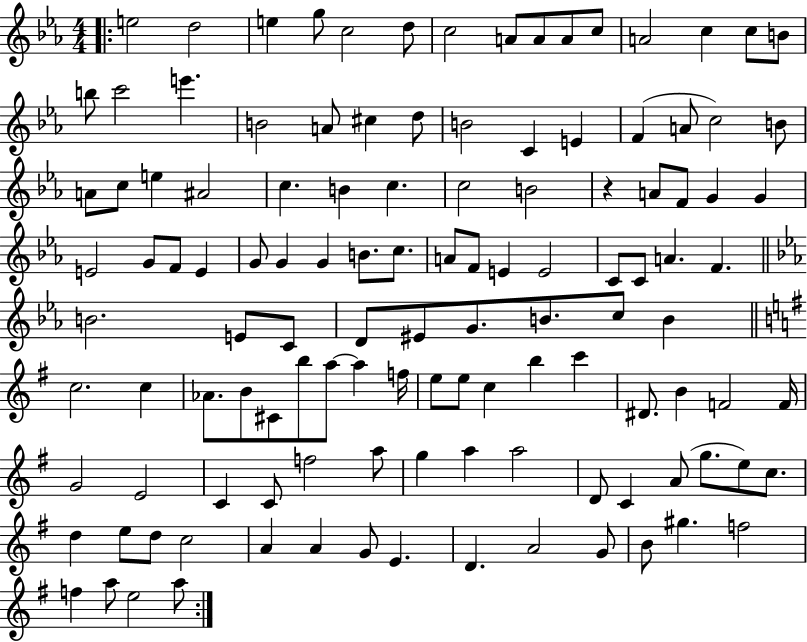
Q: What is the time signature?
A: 4/4